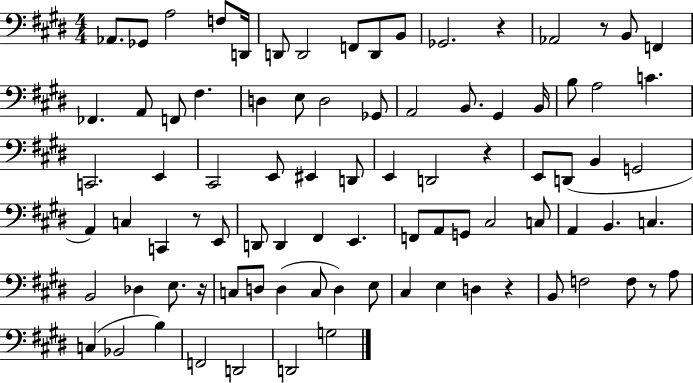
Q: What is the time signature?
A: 4/4